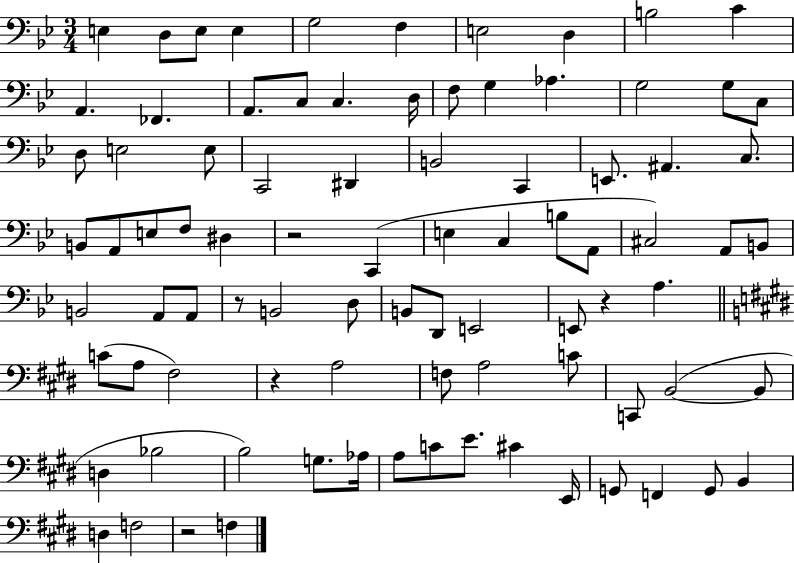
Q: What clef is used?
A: bass